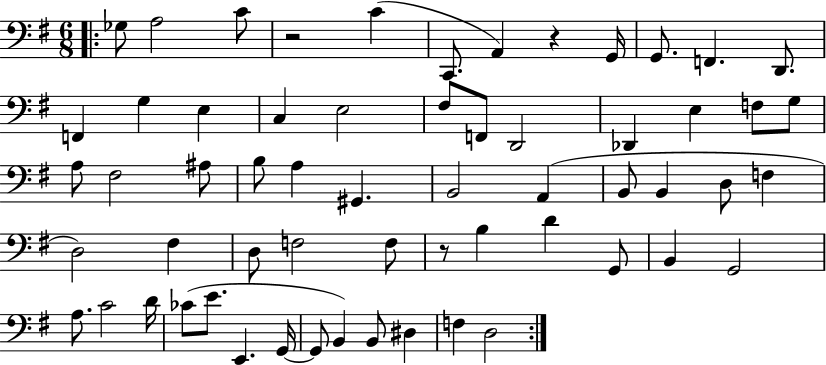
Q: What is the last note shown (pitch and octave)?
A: D3